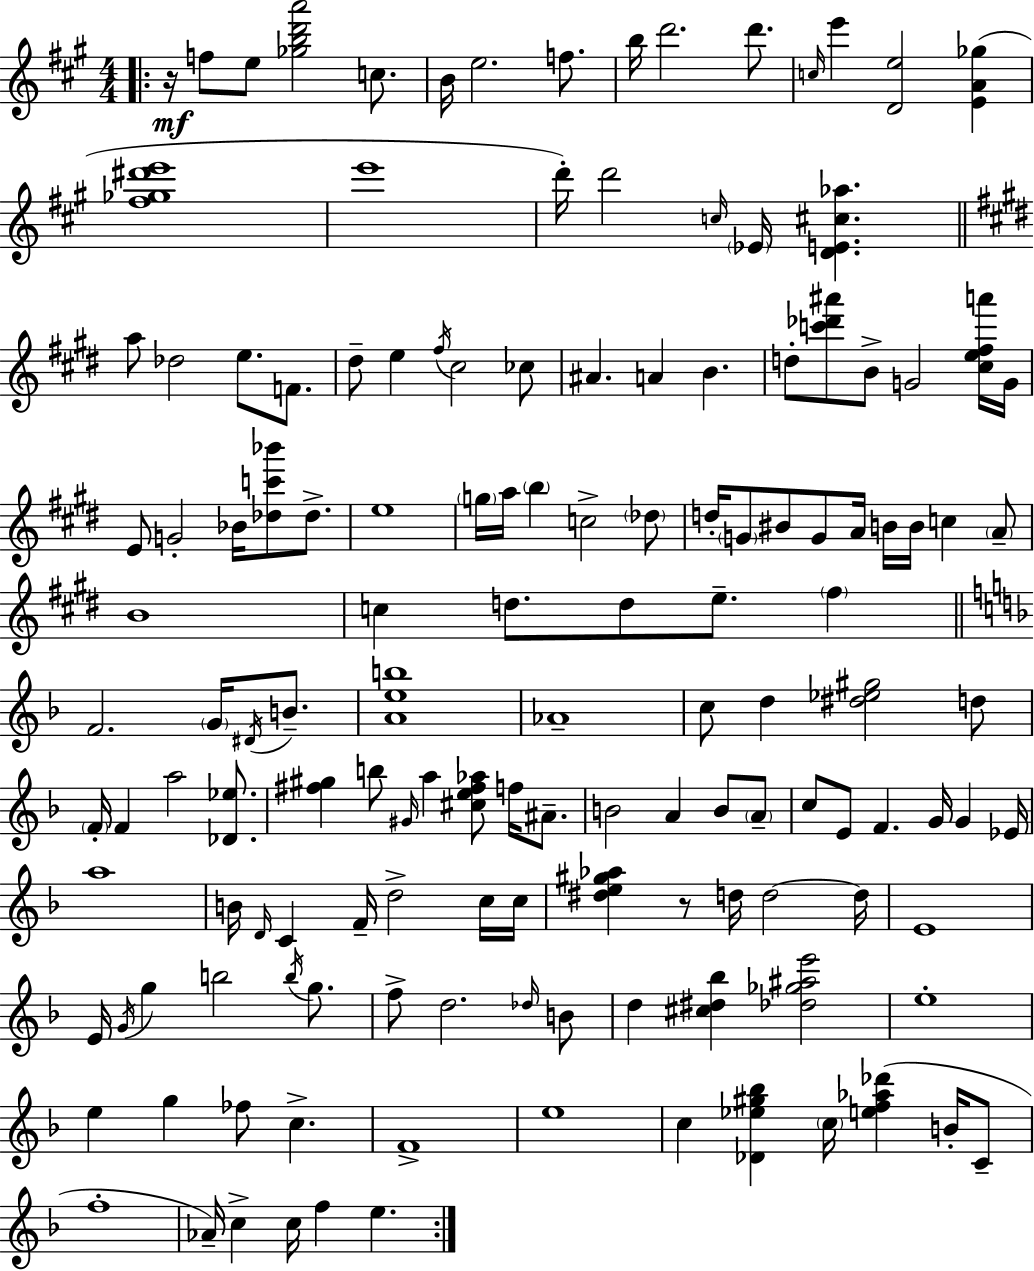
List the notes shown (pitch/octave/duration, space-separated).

R/s F5/e E5/e [Gb5,B5,D6,A6]/h C5/e. B4/s E5/h. F5/e. B5/s D6/h. D6/e. {C5/s} E6/q [D4,E5]/h [E4,A4,Gb5]/q [F#5,Gb5,D#6,E6]/w E6/w D6/s D6/h {C5/s} Eb4/s [D4,E4,C#5,Ab5]/q. A5/e Db5/h E5/e. F4/e. D#5/e E5/q {F#5/s} C#5/h Cb5/e A#4/q. A4/q B4/q. D5/e [C6,Db6,A#6]/e B4/e G4/h [C#5,E5,F#5,A6]/s G4/s E4/e G4/h Bb4/s [Db5,C6,Bb6]/e Db5/e. E5/w G5/s A5/s B5/q C5/h Db5/e D5/s G4/e B#4/e G4/e A4/s B4/s B4/s C5/q A4/e B4/w C5/q D5/e. D5/e E5/e. F#5/q F4/h. G4/s {D#4/s} B4/e. [A4,E5,B5]/w Ab4/w C5/e D5/q [D#5,Eb5,G#5]/h D5/e F4/s F4/q A5/h [Db4,Eb5]/e. [F#5,G#5]/q B5/e {G#4/s} A5/q [C#5,E5,F#5,Ab5]/e F5/s A#4/e. B4/h A4/q B4/e A4/e C5/e E4/e F4/q. G4/s G4/q Eb4/s A5/w B4/s {D4/s} C4/q F4/s D5/h C5/s C5/s [D#5,E5,G#5,Ab5]/q R/e D5/s D5/h D5/s E4/w E4/s {G4/s} G5/q B5/h {B5/s} G5/e. F5/e D5/h. {Db5/s} B4/e D5/q [C#5,D#5,Bb5]/q [Db5,Gb5,A#5,E6]/h E5/w E5/q G5/q Fb5/e C5/q. F4/w E5/w C5/q [Db4,Eb5,G#5,Bb5]/q C5/s [E5,F5,Ab5,Db6]/q B4/s C4/e F5/w Ab4/s C5/q C5/s F5/q E5/q.